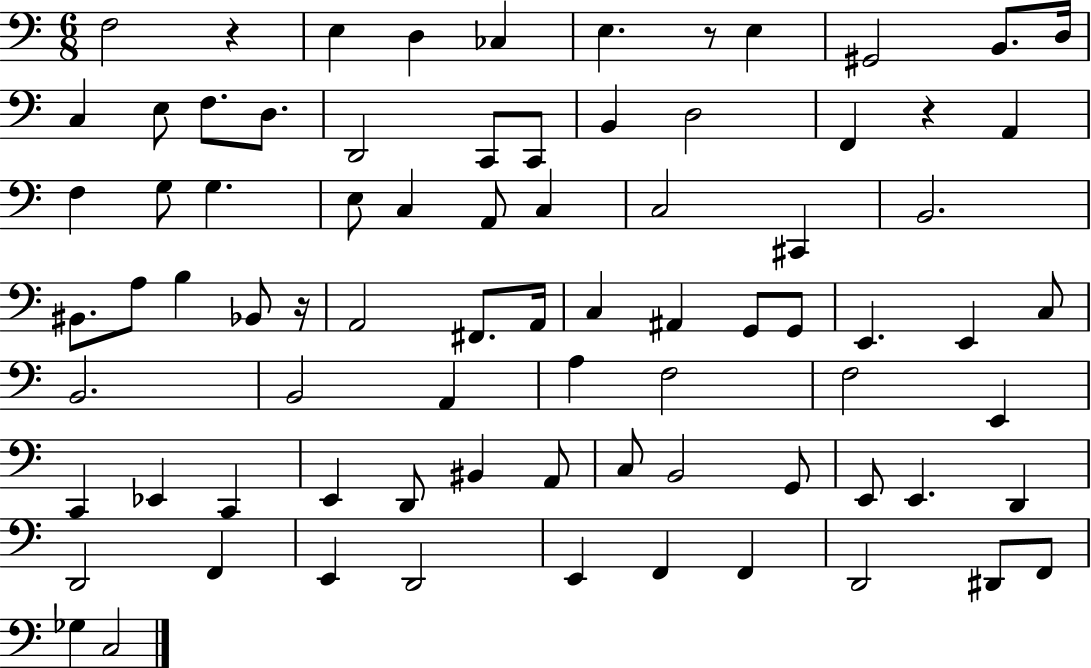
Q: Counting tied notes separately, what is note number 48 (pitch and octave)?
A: A3